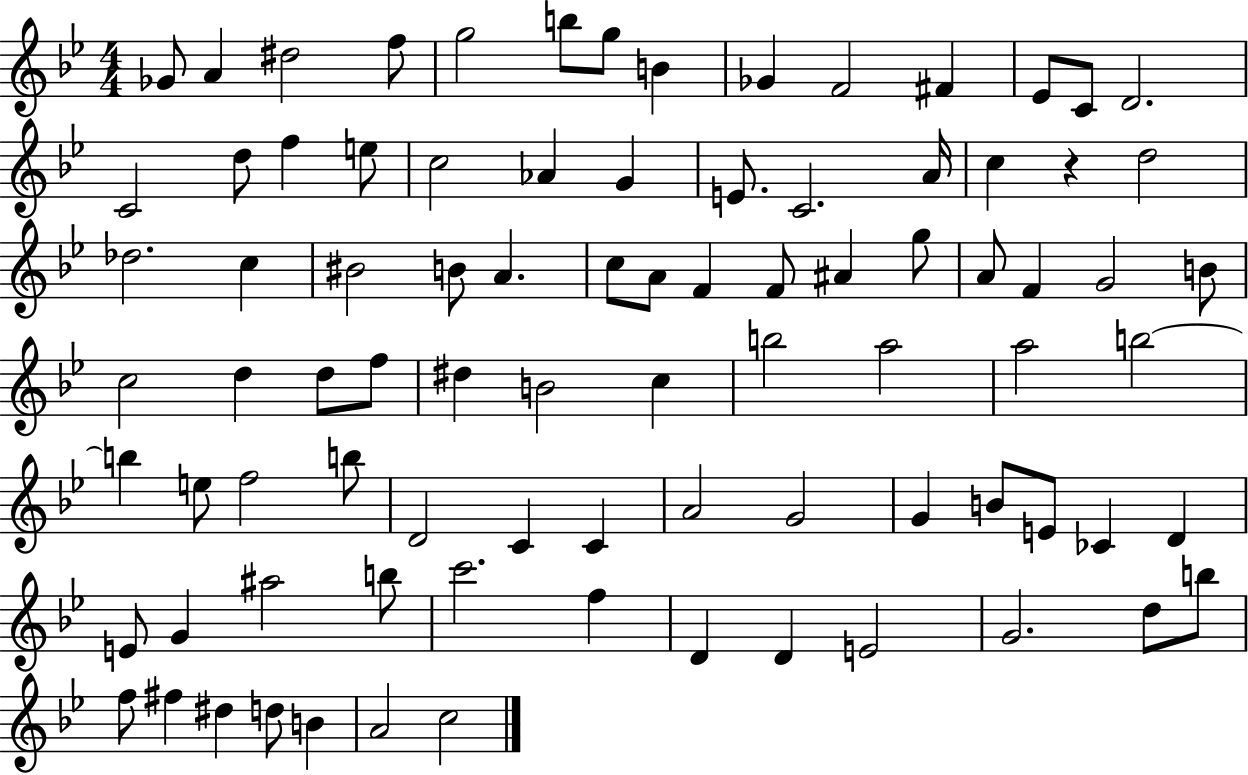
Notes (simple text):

Gb4/e A4/q D#5/h F5/e G5/h B5/e G5/e B4/q Gb4/q F4/h F#4/q Eb4/e C4/e D4/h. C4/h D5/e F5/q E5/e C5/h Ab4/q G4/q E4/e. C4/h. A4/s C5/q R/q D5/h Db5/h. C5/q B#4/h B4/e A4/q. C5/e A4/e F4/q F4/e A#4/q G5/e A4/e F4/q G4/h B4/e C5/h D5/q D5/e F5/e D#5/q B4/h C5/q B5/h A5/h A5/h B5/h B5/q E5/e F5/h B5/e D4/h C4/q C4/q A4/h G4/h G4/q B4/e E4/e Cb4/q D4/q E4/e G4/q A#5/h B5/e C6/h. F5/q D4/q D4/q E4/h G4/h. D5/e B5/e F5/e F#5/q D#5/q D5/e B4/q A4/h C5/h